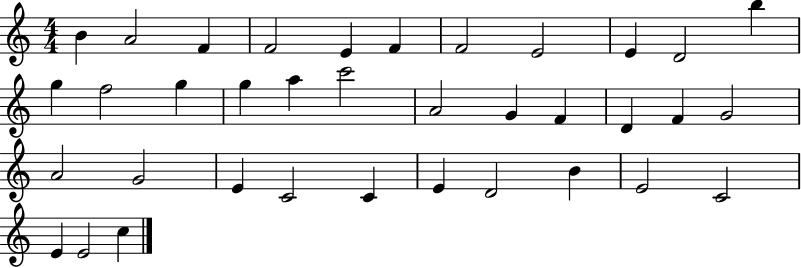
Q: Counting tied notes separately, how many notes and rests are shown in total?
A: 36